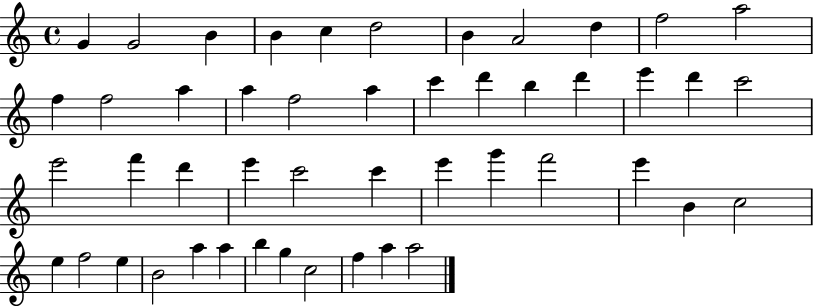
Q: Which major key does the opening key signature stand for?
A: C major